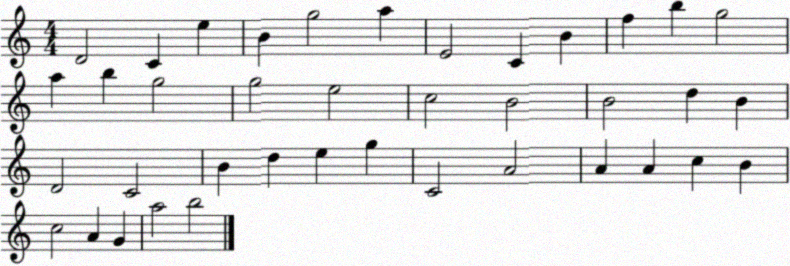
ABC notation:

X:1
T:
M:4/4
L:1/8
K:C
D4 C2 e2 | B2 g4 a2 | E4 C2 B2 | f2 b2 g4 |
a2 b2 g4 | g4 e4 | c4 B4 | B4 d2 B2 |
D4 C4 | B2 d2 e2 g2 | C4 A4 | A2 A2 c2 B2 |
c4 A2 G2 | a4 b4 |]